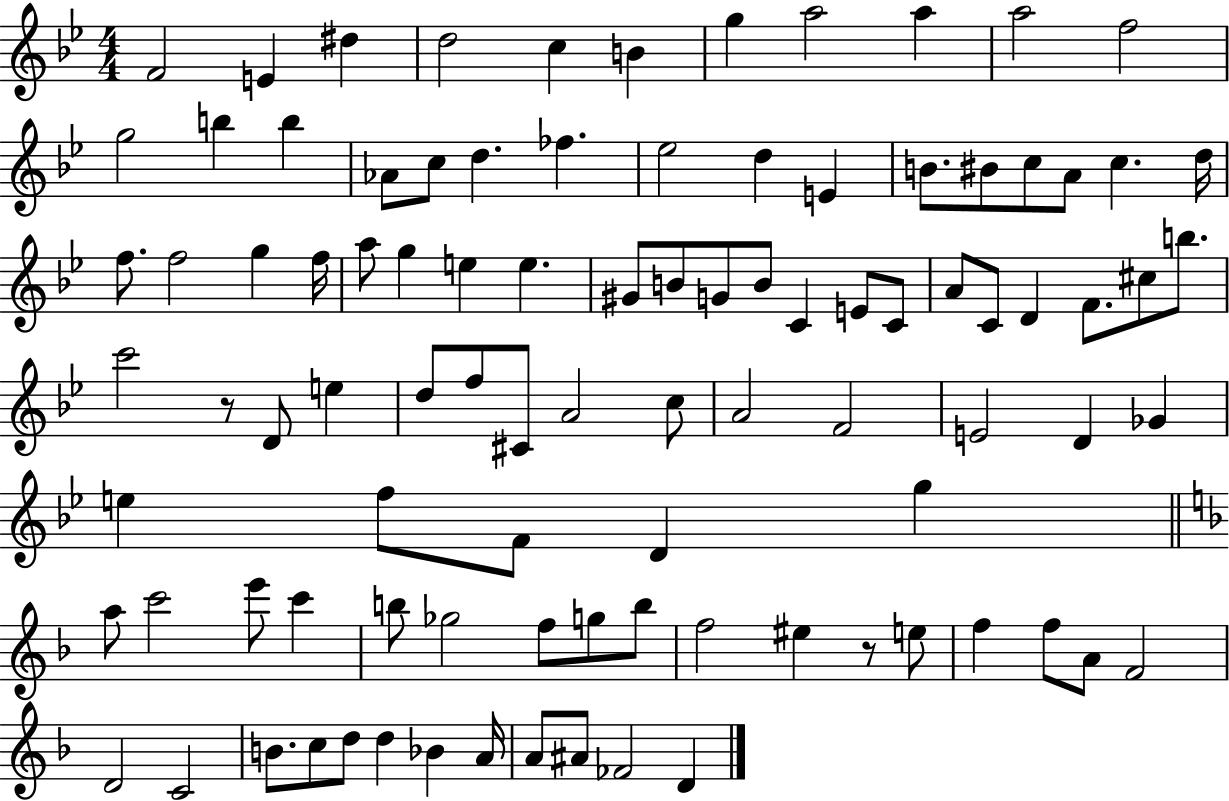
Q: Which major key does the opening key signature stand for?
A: Bb major